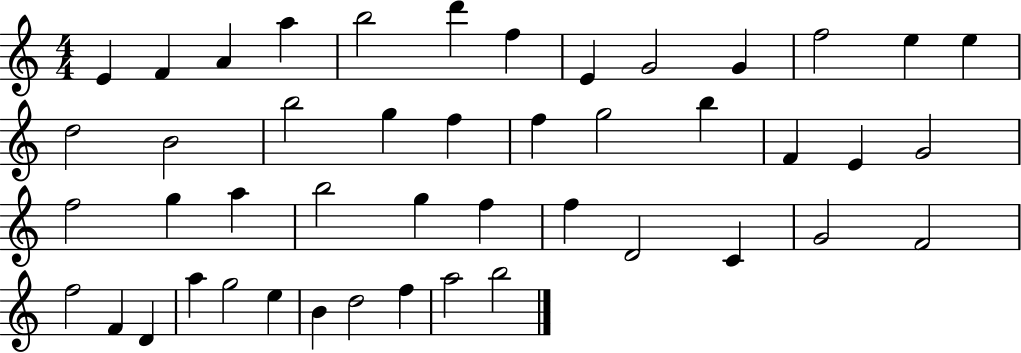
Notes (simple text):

E4/q F4/q A4/q A5/q B5/h D6/q F5/q E4/q G4/h G4/q F5/h E5/q E5/q D5/h B4/h B5/h G5/q F5/q F5/q G5/h B5/q F4/q E4/q G4/h F5/h G5/q A5/q B5/h G5/q F5/q F5/q D4/h C4/q G4/h F4/h F5/h F4/q D4/q A5/q G5/h E5/q B4/q D5/h F5/q A5/h B5/h